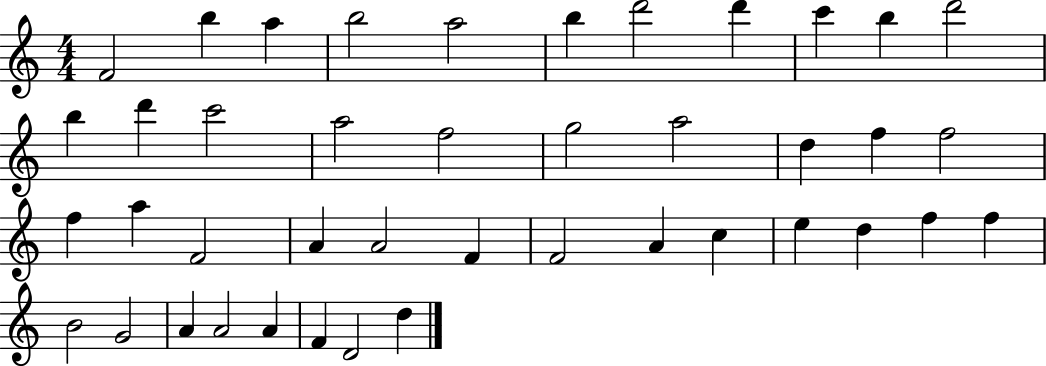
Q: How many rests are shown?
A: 0